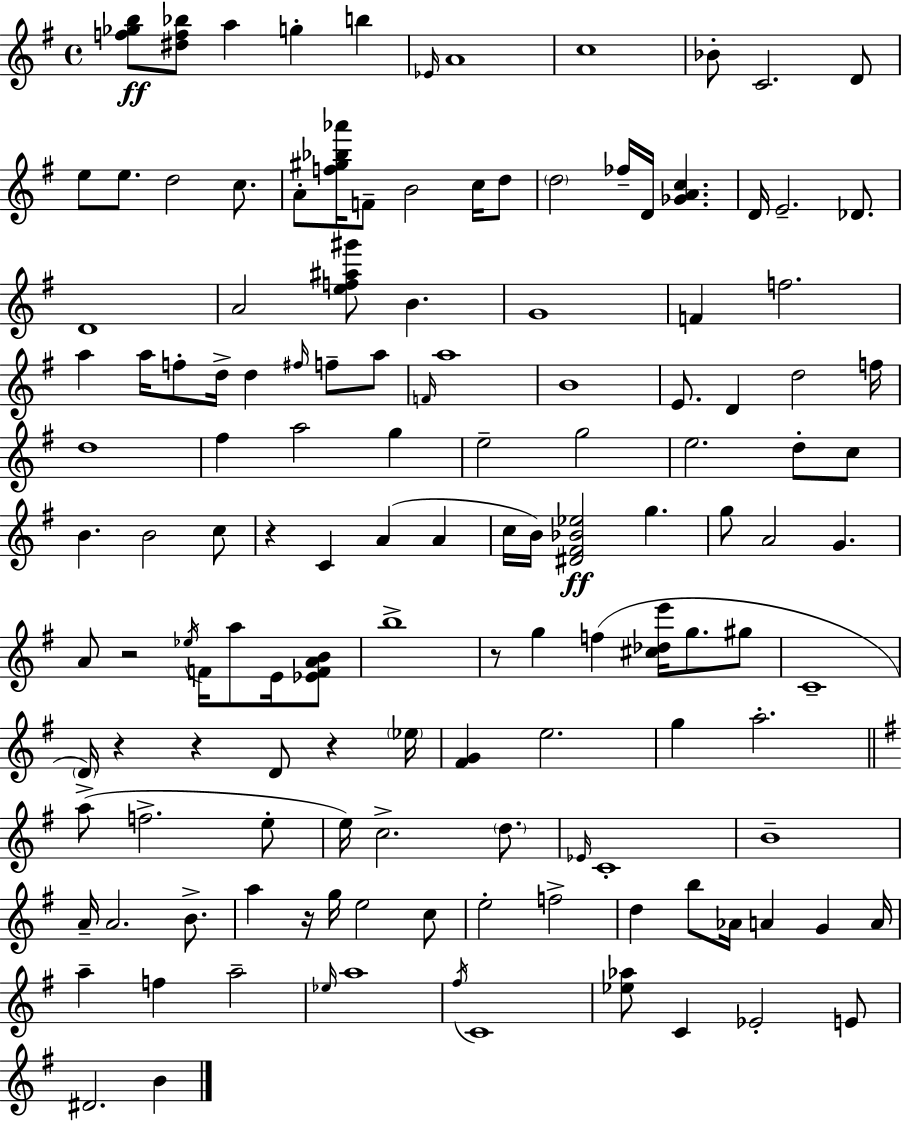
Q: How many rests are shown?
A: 7